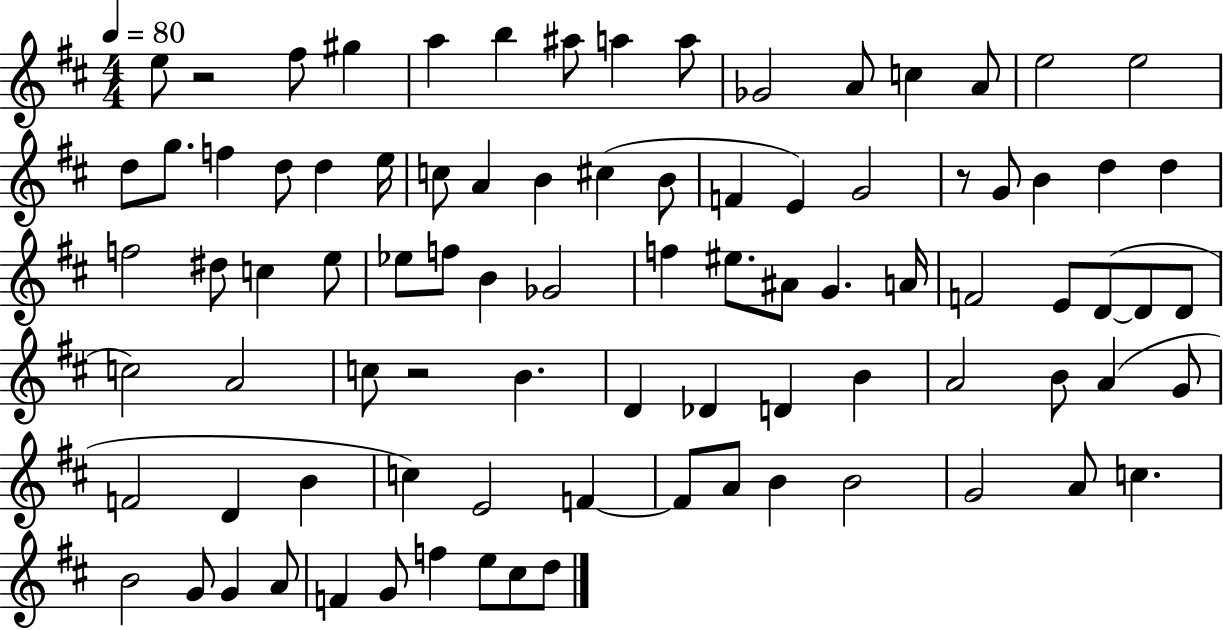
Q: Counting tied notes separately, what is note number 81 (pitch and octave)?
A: G4